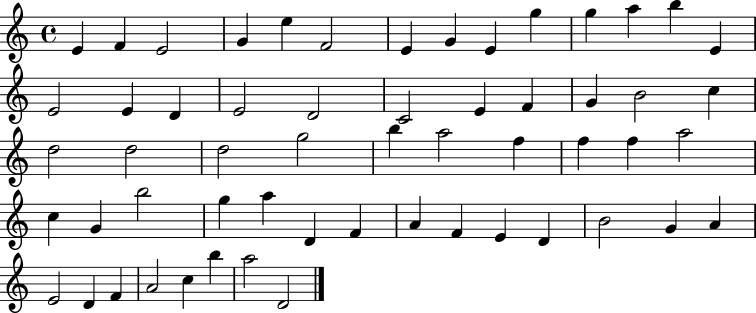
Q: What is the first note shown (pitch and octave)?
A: E4